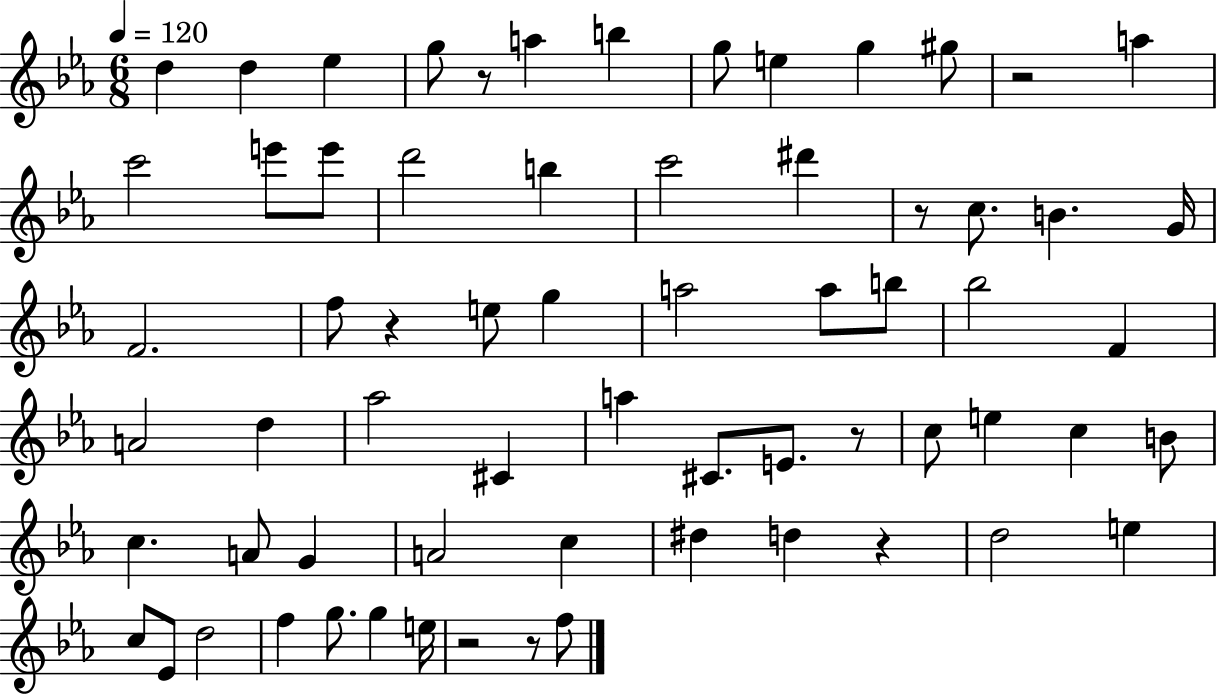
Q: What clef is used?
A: treble